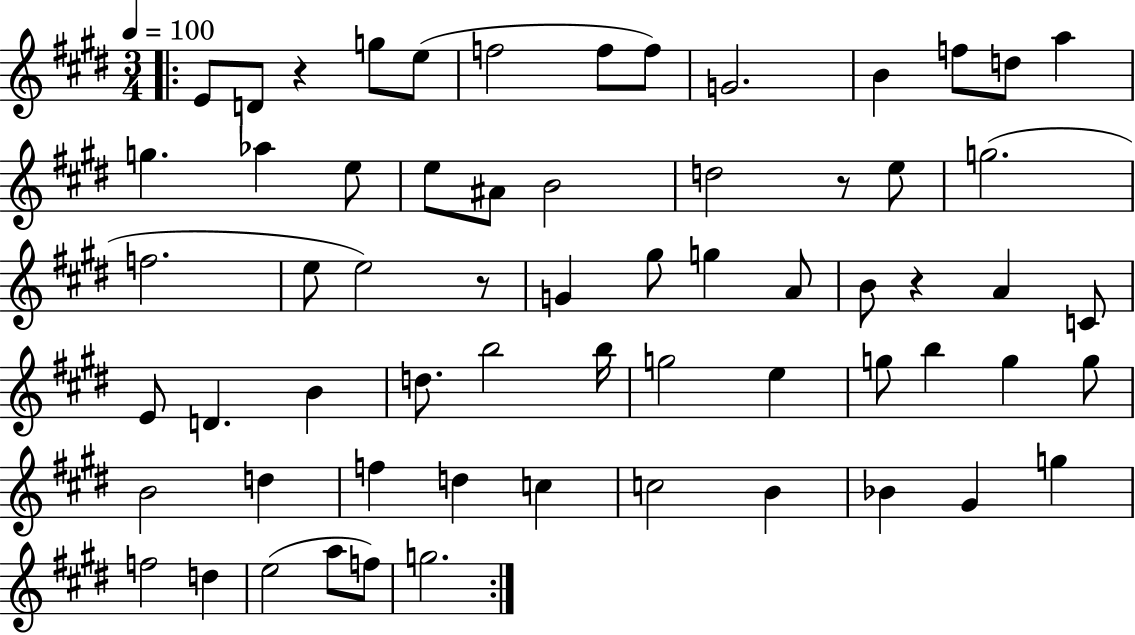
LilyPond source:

{
  \clef treble
  \numericTimeSignature
  \time 3/4
  \key e \major
  \tempo 4 = 100
  \repeat volta 2 { \bar ".|:" e'8 d'8 r4 g''8 e''8( | f''2 f''8 f''8) | g'2. | b'4 f''8 d''8 a''4 | \break g''4. aes''4 e''8 | e''8 ais'8 b'2 | d''2 r8 e''8 | g''2.( | \break f''2. | e''8 e''2) r8 | g'4 gis''8 g''4 a'8 | b'8 r4 a'4 c'8 | \break e'8 d'4. b'4 | d''8. b''2 b''16 | g''2 e''4 | g''8 b''4 g''4 g''8 | \break b'2 d''4 | f''4 d''4 c''4 | c''2 b'4 | bes'4 gis'4 g''4 | \break f''2 d''4 | e''2( a''8 f''8) | g''2. | }
}